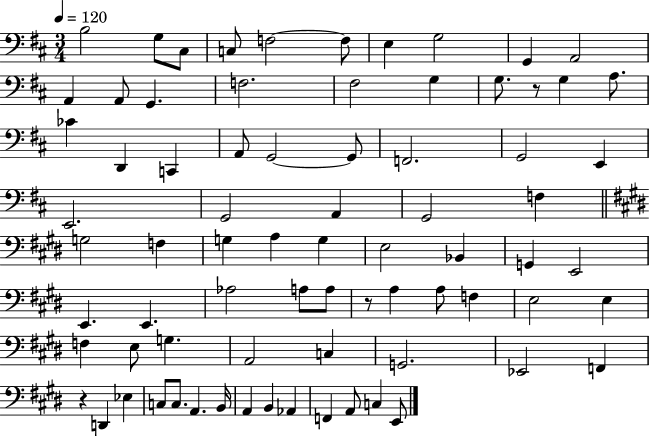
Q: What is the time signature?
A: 3/4